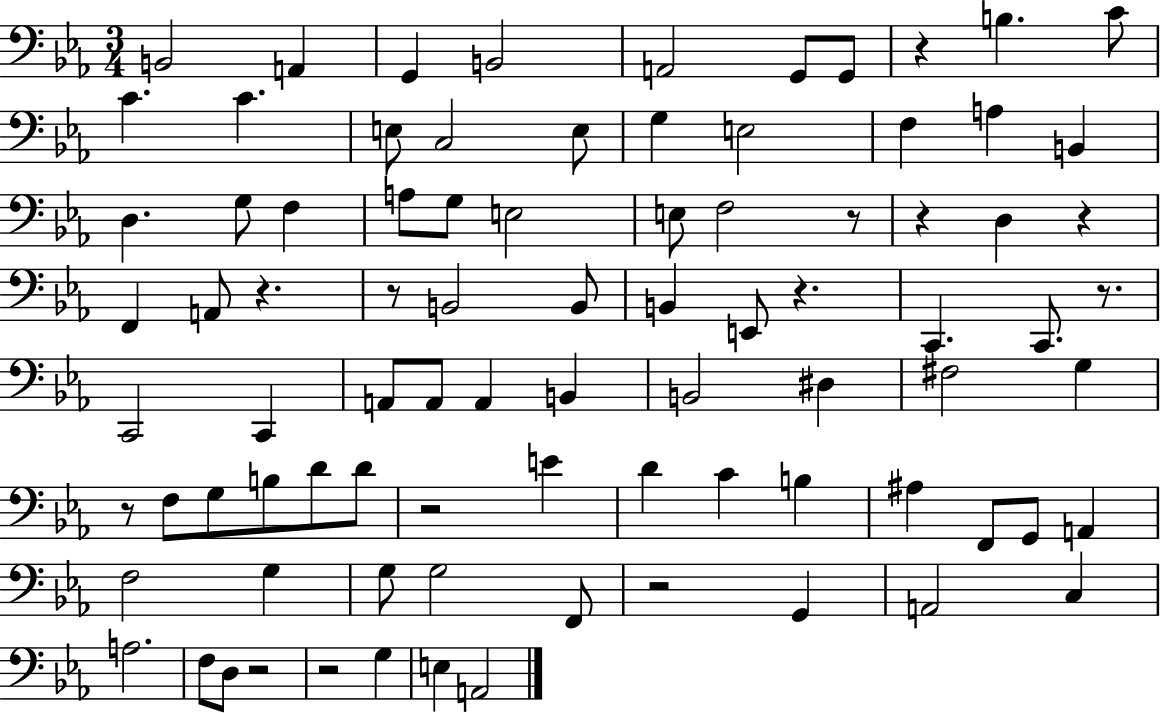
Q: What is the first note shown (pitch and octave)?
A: B2